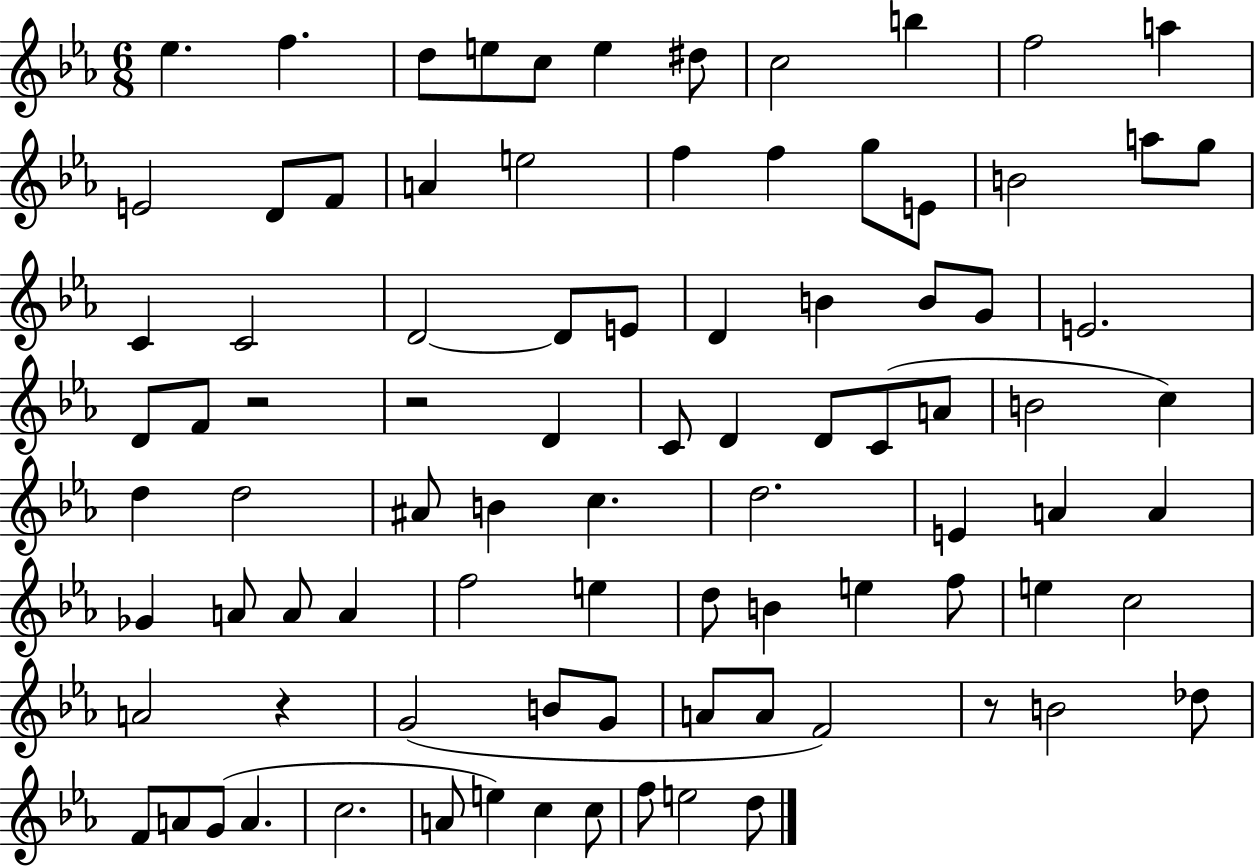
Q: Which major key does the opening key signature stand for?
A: Eb major